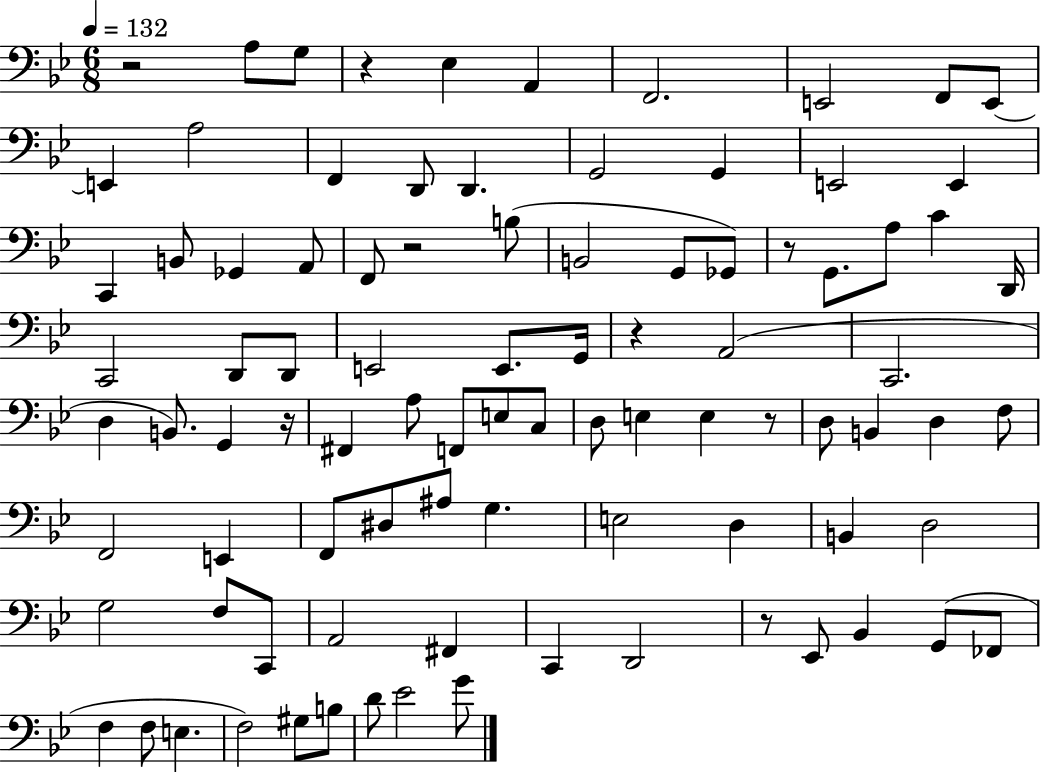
{
  \clef bass
  \numericTimeSignature
  \time 6/8
  \key bes \major
  \tempo 4 = 132
  r2 a8 g8 | r4 ees4 a,4 | f,2. | e,2 f,8 e,8~ | \break e,4 a2 | f,4 d,8 d,4. | g,2 g,4 | e,2 e,4 | \break c,4 b,8 ges,4 a,8 | f,8 r2 b8( | b,2 g,8 ges,8) | r8 g,8. a8 c'4 d,16 | \break c,2 d,8 d,8 | e,2 e,8. g,16 | r4 a,2( | c,2. | \break d4 b,8.) g,4 r16 | fis,4 a8 f,8 e8 c8 | d8 e4 e4 r8 | d8 b,4 d4 f8 | \break f,2 e,4 | f,8 dis8 ais8 g4. | e2 d4 | b,4 d2 | \break g2 f8 c,8 | a,2 fis,4 | c,4 d,2 | r8 ees,8 bes,4 g,8( fes,8 | \break f4 f8 e4. | f2) gis8 b8 | d'8 ees'2 g'8 | \bar "|."
}